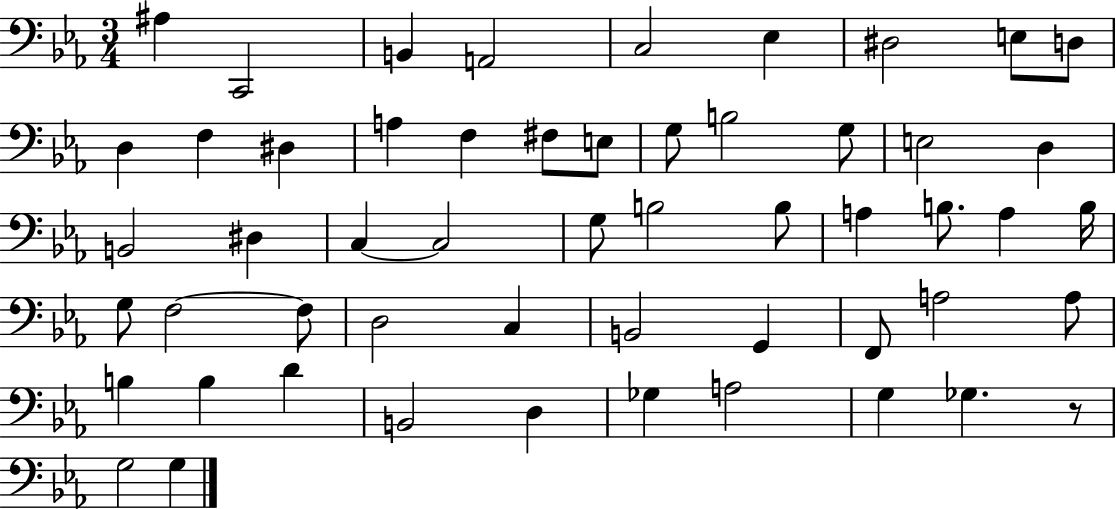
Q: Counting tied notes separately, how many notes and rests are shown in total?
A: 54